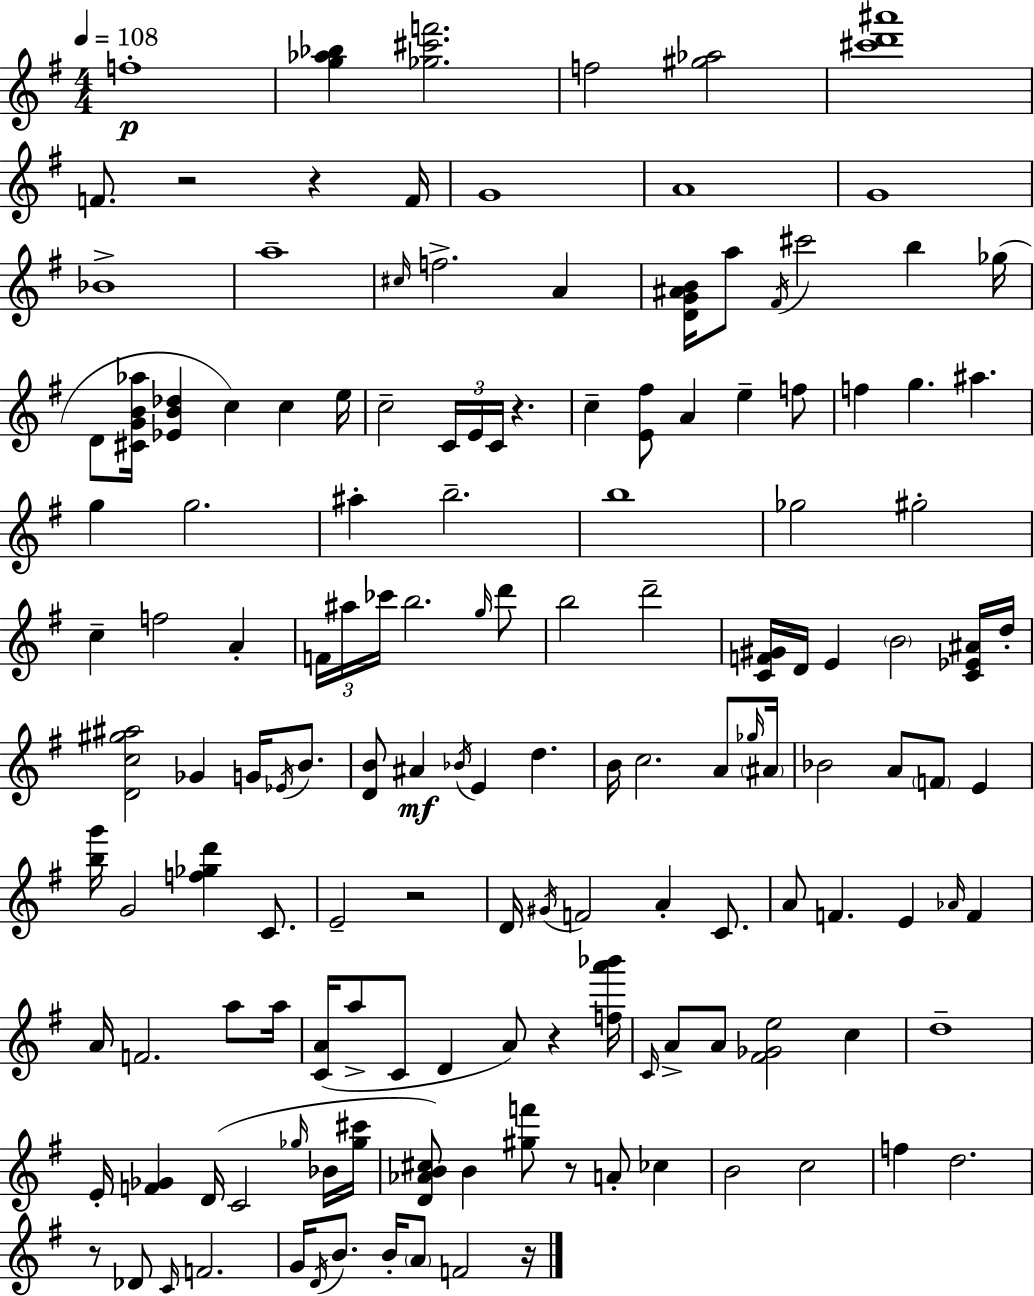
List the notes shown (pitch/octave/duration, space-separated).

F5/w [G5,Ab5,Bb5]/q [Gb5,C#6,F6]/h. F5/h [G#5,Ab5]/h [C#6,D6,A#6]/w F4/e. R/h R/q F4/s G4/w A4/w G4/w Bb4/w A5/w {C#5/s} F5/h. A4/q [D4,G4,A#4,B4]/s A5/e {F#4/s} C#6/h B5/q Gb5/s D4/e [C#4,G4,B4,Ab5]/s [Eb4,B4,Db5]/q C5/q C5/q E5/s C5/h 3(C4/s E4/s C4/s) R/q. C5/q [E4,F#5]/e A4/q E5/q F5/e F5/q G5/q. A#5/q. G5/q G5/h. A#5/q B5/h. B5/w Gb5/h G#5/h C5/q F5/h A4/q 3(F4/s A#5/s Cb6/s) B5/h. {G5/s} D6/e B5/h D6/h [C4,F4,G#4]/s D4/s E4/q B4/h [C4,Eb4,A#4]/s D5/s [D4,C5,G#5,A#5]/h Gb4/q G4/s {Eb4/s} B4/e. [D4,B4]/e A#4/q {Bb4/s} E4/q D5/q. B4/s C5/h. A4/e {Gb5/s} A#4/s Bb4/h A4/e F4/e E4/q [B5,G6]/s G4/h [F5,Gb5,D6]/q C4/e. E4/h R/h D4/s {G#4/s} F4/h A4/q C4/e. A4/e F4/q. E4/q {Ab4/s} F4/q A4/s F4/h. A5/e A5/s [C4,A4]/s A5/e C4/e D4/q A4/e R/q [F5,A6,Bb6]/s {C4/s} A4/e A4/e [F#4,Gb4,E5]/h C5/q D5/w E4/s [F4,Gb4]/q D4/s C4/h {Gb5/s} Bb4/s [Gb5,C#6]/s [D4,Ab4,B4,C#5]/e B4/q [G#5,F6]/e R/e A4/e Cb5/q B4/h C5/h F5/q D5/h. R/e Db4/e {C4/s} F4/h. G4/s {D4/s} B4/e. B4/s A4/e F4/h R/s